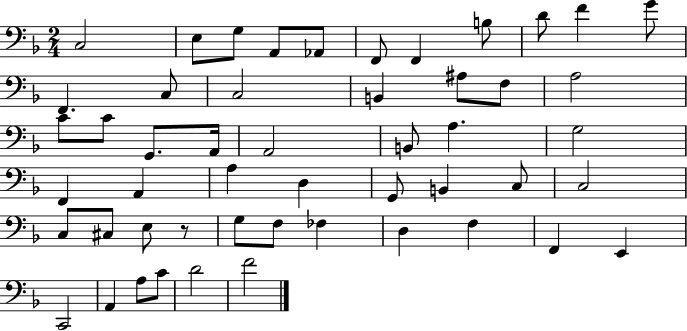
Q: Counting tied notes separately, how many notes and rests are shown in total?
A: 51